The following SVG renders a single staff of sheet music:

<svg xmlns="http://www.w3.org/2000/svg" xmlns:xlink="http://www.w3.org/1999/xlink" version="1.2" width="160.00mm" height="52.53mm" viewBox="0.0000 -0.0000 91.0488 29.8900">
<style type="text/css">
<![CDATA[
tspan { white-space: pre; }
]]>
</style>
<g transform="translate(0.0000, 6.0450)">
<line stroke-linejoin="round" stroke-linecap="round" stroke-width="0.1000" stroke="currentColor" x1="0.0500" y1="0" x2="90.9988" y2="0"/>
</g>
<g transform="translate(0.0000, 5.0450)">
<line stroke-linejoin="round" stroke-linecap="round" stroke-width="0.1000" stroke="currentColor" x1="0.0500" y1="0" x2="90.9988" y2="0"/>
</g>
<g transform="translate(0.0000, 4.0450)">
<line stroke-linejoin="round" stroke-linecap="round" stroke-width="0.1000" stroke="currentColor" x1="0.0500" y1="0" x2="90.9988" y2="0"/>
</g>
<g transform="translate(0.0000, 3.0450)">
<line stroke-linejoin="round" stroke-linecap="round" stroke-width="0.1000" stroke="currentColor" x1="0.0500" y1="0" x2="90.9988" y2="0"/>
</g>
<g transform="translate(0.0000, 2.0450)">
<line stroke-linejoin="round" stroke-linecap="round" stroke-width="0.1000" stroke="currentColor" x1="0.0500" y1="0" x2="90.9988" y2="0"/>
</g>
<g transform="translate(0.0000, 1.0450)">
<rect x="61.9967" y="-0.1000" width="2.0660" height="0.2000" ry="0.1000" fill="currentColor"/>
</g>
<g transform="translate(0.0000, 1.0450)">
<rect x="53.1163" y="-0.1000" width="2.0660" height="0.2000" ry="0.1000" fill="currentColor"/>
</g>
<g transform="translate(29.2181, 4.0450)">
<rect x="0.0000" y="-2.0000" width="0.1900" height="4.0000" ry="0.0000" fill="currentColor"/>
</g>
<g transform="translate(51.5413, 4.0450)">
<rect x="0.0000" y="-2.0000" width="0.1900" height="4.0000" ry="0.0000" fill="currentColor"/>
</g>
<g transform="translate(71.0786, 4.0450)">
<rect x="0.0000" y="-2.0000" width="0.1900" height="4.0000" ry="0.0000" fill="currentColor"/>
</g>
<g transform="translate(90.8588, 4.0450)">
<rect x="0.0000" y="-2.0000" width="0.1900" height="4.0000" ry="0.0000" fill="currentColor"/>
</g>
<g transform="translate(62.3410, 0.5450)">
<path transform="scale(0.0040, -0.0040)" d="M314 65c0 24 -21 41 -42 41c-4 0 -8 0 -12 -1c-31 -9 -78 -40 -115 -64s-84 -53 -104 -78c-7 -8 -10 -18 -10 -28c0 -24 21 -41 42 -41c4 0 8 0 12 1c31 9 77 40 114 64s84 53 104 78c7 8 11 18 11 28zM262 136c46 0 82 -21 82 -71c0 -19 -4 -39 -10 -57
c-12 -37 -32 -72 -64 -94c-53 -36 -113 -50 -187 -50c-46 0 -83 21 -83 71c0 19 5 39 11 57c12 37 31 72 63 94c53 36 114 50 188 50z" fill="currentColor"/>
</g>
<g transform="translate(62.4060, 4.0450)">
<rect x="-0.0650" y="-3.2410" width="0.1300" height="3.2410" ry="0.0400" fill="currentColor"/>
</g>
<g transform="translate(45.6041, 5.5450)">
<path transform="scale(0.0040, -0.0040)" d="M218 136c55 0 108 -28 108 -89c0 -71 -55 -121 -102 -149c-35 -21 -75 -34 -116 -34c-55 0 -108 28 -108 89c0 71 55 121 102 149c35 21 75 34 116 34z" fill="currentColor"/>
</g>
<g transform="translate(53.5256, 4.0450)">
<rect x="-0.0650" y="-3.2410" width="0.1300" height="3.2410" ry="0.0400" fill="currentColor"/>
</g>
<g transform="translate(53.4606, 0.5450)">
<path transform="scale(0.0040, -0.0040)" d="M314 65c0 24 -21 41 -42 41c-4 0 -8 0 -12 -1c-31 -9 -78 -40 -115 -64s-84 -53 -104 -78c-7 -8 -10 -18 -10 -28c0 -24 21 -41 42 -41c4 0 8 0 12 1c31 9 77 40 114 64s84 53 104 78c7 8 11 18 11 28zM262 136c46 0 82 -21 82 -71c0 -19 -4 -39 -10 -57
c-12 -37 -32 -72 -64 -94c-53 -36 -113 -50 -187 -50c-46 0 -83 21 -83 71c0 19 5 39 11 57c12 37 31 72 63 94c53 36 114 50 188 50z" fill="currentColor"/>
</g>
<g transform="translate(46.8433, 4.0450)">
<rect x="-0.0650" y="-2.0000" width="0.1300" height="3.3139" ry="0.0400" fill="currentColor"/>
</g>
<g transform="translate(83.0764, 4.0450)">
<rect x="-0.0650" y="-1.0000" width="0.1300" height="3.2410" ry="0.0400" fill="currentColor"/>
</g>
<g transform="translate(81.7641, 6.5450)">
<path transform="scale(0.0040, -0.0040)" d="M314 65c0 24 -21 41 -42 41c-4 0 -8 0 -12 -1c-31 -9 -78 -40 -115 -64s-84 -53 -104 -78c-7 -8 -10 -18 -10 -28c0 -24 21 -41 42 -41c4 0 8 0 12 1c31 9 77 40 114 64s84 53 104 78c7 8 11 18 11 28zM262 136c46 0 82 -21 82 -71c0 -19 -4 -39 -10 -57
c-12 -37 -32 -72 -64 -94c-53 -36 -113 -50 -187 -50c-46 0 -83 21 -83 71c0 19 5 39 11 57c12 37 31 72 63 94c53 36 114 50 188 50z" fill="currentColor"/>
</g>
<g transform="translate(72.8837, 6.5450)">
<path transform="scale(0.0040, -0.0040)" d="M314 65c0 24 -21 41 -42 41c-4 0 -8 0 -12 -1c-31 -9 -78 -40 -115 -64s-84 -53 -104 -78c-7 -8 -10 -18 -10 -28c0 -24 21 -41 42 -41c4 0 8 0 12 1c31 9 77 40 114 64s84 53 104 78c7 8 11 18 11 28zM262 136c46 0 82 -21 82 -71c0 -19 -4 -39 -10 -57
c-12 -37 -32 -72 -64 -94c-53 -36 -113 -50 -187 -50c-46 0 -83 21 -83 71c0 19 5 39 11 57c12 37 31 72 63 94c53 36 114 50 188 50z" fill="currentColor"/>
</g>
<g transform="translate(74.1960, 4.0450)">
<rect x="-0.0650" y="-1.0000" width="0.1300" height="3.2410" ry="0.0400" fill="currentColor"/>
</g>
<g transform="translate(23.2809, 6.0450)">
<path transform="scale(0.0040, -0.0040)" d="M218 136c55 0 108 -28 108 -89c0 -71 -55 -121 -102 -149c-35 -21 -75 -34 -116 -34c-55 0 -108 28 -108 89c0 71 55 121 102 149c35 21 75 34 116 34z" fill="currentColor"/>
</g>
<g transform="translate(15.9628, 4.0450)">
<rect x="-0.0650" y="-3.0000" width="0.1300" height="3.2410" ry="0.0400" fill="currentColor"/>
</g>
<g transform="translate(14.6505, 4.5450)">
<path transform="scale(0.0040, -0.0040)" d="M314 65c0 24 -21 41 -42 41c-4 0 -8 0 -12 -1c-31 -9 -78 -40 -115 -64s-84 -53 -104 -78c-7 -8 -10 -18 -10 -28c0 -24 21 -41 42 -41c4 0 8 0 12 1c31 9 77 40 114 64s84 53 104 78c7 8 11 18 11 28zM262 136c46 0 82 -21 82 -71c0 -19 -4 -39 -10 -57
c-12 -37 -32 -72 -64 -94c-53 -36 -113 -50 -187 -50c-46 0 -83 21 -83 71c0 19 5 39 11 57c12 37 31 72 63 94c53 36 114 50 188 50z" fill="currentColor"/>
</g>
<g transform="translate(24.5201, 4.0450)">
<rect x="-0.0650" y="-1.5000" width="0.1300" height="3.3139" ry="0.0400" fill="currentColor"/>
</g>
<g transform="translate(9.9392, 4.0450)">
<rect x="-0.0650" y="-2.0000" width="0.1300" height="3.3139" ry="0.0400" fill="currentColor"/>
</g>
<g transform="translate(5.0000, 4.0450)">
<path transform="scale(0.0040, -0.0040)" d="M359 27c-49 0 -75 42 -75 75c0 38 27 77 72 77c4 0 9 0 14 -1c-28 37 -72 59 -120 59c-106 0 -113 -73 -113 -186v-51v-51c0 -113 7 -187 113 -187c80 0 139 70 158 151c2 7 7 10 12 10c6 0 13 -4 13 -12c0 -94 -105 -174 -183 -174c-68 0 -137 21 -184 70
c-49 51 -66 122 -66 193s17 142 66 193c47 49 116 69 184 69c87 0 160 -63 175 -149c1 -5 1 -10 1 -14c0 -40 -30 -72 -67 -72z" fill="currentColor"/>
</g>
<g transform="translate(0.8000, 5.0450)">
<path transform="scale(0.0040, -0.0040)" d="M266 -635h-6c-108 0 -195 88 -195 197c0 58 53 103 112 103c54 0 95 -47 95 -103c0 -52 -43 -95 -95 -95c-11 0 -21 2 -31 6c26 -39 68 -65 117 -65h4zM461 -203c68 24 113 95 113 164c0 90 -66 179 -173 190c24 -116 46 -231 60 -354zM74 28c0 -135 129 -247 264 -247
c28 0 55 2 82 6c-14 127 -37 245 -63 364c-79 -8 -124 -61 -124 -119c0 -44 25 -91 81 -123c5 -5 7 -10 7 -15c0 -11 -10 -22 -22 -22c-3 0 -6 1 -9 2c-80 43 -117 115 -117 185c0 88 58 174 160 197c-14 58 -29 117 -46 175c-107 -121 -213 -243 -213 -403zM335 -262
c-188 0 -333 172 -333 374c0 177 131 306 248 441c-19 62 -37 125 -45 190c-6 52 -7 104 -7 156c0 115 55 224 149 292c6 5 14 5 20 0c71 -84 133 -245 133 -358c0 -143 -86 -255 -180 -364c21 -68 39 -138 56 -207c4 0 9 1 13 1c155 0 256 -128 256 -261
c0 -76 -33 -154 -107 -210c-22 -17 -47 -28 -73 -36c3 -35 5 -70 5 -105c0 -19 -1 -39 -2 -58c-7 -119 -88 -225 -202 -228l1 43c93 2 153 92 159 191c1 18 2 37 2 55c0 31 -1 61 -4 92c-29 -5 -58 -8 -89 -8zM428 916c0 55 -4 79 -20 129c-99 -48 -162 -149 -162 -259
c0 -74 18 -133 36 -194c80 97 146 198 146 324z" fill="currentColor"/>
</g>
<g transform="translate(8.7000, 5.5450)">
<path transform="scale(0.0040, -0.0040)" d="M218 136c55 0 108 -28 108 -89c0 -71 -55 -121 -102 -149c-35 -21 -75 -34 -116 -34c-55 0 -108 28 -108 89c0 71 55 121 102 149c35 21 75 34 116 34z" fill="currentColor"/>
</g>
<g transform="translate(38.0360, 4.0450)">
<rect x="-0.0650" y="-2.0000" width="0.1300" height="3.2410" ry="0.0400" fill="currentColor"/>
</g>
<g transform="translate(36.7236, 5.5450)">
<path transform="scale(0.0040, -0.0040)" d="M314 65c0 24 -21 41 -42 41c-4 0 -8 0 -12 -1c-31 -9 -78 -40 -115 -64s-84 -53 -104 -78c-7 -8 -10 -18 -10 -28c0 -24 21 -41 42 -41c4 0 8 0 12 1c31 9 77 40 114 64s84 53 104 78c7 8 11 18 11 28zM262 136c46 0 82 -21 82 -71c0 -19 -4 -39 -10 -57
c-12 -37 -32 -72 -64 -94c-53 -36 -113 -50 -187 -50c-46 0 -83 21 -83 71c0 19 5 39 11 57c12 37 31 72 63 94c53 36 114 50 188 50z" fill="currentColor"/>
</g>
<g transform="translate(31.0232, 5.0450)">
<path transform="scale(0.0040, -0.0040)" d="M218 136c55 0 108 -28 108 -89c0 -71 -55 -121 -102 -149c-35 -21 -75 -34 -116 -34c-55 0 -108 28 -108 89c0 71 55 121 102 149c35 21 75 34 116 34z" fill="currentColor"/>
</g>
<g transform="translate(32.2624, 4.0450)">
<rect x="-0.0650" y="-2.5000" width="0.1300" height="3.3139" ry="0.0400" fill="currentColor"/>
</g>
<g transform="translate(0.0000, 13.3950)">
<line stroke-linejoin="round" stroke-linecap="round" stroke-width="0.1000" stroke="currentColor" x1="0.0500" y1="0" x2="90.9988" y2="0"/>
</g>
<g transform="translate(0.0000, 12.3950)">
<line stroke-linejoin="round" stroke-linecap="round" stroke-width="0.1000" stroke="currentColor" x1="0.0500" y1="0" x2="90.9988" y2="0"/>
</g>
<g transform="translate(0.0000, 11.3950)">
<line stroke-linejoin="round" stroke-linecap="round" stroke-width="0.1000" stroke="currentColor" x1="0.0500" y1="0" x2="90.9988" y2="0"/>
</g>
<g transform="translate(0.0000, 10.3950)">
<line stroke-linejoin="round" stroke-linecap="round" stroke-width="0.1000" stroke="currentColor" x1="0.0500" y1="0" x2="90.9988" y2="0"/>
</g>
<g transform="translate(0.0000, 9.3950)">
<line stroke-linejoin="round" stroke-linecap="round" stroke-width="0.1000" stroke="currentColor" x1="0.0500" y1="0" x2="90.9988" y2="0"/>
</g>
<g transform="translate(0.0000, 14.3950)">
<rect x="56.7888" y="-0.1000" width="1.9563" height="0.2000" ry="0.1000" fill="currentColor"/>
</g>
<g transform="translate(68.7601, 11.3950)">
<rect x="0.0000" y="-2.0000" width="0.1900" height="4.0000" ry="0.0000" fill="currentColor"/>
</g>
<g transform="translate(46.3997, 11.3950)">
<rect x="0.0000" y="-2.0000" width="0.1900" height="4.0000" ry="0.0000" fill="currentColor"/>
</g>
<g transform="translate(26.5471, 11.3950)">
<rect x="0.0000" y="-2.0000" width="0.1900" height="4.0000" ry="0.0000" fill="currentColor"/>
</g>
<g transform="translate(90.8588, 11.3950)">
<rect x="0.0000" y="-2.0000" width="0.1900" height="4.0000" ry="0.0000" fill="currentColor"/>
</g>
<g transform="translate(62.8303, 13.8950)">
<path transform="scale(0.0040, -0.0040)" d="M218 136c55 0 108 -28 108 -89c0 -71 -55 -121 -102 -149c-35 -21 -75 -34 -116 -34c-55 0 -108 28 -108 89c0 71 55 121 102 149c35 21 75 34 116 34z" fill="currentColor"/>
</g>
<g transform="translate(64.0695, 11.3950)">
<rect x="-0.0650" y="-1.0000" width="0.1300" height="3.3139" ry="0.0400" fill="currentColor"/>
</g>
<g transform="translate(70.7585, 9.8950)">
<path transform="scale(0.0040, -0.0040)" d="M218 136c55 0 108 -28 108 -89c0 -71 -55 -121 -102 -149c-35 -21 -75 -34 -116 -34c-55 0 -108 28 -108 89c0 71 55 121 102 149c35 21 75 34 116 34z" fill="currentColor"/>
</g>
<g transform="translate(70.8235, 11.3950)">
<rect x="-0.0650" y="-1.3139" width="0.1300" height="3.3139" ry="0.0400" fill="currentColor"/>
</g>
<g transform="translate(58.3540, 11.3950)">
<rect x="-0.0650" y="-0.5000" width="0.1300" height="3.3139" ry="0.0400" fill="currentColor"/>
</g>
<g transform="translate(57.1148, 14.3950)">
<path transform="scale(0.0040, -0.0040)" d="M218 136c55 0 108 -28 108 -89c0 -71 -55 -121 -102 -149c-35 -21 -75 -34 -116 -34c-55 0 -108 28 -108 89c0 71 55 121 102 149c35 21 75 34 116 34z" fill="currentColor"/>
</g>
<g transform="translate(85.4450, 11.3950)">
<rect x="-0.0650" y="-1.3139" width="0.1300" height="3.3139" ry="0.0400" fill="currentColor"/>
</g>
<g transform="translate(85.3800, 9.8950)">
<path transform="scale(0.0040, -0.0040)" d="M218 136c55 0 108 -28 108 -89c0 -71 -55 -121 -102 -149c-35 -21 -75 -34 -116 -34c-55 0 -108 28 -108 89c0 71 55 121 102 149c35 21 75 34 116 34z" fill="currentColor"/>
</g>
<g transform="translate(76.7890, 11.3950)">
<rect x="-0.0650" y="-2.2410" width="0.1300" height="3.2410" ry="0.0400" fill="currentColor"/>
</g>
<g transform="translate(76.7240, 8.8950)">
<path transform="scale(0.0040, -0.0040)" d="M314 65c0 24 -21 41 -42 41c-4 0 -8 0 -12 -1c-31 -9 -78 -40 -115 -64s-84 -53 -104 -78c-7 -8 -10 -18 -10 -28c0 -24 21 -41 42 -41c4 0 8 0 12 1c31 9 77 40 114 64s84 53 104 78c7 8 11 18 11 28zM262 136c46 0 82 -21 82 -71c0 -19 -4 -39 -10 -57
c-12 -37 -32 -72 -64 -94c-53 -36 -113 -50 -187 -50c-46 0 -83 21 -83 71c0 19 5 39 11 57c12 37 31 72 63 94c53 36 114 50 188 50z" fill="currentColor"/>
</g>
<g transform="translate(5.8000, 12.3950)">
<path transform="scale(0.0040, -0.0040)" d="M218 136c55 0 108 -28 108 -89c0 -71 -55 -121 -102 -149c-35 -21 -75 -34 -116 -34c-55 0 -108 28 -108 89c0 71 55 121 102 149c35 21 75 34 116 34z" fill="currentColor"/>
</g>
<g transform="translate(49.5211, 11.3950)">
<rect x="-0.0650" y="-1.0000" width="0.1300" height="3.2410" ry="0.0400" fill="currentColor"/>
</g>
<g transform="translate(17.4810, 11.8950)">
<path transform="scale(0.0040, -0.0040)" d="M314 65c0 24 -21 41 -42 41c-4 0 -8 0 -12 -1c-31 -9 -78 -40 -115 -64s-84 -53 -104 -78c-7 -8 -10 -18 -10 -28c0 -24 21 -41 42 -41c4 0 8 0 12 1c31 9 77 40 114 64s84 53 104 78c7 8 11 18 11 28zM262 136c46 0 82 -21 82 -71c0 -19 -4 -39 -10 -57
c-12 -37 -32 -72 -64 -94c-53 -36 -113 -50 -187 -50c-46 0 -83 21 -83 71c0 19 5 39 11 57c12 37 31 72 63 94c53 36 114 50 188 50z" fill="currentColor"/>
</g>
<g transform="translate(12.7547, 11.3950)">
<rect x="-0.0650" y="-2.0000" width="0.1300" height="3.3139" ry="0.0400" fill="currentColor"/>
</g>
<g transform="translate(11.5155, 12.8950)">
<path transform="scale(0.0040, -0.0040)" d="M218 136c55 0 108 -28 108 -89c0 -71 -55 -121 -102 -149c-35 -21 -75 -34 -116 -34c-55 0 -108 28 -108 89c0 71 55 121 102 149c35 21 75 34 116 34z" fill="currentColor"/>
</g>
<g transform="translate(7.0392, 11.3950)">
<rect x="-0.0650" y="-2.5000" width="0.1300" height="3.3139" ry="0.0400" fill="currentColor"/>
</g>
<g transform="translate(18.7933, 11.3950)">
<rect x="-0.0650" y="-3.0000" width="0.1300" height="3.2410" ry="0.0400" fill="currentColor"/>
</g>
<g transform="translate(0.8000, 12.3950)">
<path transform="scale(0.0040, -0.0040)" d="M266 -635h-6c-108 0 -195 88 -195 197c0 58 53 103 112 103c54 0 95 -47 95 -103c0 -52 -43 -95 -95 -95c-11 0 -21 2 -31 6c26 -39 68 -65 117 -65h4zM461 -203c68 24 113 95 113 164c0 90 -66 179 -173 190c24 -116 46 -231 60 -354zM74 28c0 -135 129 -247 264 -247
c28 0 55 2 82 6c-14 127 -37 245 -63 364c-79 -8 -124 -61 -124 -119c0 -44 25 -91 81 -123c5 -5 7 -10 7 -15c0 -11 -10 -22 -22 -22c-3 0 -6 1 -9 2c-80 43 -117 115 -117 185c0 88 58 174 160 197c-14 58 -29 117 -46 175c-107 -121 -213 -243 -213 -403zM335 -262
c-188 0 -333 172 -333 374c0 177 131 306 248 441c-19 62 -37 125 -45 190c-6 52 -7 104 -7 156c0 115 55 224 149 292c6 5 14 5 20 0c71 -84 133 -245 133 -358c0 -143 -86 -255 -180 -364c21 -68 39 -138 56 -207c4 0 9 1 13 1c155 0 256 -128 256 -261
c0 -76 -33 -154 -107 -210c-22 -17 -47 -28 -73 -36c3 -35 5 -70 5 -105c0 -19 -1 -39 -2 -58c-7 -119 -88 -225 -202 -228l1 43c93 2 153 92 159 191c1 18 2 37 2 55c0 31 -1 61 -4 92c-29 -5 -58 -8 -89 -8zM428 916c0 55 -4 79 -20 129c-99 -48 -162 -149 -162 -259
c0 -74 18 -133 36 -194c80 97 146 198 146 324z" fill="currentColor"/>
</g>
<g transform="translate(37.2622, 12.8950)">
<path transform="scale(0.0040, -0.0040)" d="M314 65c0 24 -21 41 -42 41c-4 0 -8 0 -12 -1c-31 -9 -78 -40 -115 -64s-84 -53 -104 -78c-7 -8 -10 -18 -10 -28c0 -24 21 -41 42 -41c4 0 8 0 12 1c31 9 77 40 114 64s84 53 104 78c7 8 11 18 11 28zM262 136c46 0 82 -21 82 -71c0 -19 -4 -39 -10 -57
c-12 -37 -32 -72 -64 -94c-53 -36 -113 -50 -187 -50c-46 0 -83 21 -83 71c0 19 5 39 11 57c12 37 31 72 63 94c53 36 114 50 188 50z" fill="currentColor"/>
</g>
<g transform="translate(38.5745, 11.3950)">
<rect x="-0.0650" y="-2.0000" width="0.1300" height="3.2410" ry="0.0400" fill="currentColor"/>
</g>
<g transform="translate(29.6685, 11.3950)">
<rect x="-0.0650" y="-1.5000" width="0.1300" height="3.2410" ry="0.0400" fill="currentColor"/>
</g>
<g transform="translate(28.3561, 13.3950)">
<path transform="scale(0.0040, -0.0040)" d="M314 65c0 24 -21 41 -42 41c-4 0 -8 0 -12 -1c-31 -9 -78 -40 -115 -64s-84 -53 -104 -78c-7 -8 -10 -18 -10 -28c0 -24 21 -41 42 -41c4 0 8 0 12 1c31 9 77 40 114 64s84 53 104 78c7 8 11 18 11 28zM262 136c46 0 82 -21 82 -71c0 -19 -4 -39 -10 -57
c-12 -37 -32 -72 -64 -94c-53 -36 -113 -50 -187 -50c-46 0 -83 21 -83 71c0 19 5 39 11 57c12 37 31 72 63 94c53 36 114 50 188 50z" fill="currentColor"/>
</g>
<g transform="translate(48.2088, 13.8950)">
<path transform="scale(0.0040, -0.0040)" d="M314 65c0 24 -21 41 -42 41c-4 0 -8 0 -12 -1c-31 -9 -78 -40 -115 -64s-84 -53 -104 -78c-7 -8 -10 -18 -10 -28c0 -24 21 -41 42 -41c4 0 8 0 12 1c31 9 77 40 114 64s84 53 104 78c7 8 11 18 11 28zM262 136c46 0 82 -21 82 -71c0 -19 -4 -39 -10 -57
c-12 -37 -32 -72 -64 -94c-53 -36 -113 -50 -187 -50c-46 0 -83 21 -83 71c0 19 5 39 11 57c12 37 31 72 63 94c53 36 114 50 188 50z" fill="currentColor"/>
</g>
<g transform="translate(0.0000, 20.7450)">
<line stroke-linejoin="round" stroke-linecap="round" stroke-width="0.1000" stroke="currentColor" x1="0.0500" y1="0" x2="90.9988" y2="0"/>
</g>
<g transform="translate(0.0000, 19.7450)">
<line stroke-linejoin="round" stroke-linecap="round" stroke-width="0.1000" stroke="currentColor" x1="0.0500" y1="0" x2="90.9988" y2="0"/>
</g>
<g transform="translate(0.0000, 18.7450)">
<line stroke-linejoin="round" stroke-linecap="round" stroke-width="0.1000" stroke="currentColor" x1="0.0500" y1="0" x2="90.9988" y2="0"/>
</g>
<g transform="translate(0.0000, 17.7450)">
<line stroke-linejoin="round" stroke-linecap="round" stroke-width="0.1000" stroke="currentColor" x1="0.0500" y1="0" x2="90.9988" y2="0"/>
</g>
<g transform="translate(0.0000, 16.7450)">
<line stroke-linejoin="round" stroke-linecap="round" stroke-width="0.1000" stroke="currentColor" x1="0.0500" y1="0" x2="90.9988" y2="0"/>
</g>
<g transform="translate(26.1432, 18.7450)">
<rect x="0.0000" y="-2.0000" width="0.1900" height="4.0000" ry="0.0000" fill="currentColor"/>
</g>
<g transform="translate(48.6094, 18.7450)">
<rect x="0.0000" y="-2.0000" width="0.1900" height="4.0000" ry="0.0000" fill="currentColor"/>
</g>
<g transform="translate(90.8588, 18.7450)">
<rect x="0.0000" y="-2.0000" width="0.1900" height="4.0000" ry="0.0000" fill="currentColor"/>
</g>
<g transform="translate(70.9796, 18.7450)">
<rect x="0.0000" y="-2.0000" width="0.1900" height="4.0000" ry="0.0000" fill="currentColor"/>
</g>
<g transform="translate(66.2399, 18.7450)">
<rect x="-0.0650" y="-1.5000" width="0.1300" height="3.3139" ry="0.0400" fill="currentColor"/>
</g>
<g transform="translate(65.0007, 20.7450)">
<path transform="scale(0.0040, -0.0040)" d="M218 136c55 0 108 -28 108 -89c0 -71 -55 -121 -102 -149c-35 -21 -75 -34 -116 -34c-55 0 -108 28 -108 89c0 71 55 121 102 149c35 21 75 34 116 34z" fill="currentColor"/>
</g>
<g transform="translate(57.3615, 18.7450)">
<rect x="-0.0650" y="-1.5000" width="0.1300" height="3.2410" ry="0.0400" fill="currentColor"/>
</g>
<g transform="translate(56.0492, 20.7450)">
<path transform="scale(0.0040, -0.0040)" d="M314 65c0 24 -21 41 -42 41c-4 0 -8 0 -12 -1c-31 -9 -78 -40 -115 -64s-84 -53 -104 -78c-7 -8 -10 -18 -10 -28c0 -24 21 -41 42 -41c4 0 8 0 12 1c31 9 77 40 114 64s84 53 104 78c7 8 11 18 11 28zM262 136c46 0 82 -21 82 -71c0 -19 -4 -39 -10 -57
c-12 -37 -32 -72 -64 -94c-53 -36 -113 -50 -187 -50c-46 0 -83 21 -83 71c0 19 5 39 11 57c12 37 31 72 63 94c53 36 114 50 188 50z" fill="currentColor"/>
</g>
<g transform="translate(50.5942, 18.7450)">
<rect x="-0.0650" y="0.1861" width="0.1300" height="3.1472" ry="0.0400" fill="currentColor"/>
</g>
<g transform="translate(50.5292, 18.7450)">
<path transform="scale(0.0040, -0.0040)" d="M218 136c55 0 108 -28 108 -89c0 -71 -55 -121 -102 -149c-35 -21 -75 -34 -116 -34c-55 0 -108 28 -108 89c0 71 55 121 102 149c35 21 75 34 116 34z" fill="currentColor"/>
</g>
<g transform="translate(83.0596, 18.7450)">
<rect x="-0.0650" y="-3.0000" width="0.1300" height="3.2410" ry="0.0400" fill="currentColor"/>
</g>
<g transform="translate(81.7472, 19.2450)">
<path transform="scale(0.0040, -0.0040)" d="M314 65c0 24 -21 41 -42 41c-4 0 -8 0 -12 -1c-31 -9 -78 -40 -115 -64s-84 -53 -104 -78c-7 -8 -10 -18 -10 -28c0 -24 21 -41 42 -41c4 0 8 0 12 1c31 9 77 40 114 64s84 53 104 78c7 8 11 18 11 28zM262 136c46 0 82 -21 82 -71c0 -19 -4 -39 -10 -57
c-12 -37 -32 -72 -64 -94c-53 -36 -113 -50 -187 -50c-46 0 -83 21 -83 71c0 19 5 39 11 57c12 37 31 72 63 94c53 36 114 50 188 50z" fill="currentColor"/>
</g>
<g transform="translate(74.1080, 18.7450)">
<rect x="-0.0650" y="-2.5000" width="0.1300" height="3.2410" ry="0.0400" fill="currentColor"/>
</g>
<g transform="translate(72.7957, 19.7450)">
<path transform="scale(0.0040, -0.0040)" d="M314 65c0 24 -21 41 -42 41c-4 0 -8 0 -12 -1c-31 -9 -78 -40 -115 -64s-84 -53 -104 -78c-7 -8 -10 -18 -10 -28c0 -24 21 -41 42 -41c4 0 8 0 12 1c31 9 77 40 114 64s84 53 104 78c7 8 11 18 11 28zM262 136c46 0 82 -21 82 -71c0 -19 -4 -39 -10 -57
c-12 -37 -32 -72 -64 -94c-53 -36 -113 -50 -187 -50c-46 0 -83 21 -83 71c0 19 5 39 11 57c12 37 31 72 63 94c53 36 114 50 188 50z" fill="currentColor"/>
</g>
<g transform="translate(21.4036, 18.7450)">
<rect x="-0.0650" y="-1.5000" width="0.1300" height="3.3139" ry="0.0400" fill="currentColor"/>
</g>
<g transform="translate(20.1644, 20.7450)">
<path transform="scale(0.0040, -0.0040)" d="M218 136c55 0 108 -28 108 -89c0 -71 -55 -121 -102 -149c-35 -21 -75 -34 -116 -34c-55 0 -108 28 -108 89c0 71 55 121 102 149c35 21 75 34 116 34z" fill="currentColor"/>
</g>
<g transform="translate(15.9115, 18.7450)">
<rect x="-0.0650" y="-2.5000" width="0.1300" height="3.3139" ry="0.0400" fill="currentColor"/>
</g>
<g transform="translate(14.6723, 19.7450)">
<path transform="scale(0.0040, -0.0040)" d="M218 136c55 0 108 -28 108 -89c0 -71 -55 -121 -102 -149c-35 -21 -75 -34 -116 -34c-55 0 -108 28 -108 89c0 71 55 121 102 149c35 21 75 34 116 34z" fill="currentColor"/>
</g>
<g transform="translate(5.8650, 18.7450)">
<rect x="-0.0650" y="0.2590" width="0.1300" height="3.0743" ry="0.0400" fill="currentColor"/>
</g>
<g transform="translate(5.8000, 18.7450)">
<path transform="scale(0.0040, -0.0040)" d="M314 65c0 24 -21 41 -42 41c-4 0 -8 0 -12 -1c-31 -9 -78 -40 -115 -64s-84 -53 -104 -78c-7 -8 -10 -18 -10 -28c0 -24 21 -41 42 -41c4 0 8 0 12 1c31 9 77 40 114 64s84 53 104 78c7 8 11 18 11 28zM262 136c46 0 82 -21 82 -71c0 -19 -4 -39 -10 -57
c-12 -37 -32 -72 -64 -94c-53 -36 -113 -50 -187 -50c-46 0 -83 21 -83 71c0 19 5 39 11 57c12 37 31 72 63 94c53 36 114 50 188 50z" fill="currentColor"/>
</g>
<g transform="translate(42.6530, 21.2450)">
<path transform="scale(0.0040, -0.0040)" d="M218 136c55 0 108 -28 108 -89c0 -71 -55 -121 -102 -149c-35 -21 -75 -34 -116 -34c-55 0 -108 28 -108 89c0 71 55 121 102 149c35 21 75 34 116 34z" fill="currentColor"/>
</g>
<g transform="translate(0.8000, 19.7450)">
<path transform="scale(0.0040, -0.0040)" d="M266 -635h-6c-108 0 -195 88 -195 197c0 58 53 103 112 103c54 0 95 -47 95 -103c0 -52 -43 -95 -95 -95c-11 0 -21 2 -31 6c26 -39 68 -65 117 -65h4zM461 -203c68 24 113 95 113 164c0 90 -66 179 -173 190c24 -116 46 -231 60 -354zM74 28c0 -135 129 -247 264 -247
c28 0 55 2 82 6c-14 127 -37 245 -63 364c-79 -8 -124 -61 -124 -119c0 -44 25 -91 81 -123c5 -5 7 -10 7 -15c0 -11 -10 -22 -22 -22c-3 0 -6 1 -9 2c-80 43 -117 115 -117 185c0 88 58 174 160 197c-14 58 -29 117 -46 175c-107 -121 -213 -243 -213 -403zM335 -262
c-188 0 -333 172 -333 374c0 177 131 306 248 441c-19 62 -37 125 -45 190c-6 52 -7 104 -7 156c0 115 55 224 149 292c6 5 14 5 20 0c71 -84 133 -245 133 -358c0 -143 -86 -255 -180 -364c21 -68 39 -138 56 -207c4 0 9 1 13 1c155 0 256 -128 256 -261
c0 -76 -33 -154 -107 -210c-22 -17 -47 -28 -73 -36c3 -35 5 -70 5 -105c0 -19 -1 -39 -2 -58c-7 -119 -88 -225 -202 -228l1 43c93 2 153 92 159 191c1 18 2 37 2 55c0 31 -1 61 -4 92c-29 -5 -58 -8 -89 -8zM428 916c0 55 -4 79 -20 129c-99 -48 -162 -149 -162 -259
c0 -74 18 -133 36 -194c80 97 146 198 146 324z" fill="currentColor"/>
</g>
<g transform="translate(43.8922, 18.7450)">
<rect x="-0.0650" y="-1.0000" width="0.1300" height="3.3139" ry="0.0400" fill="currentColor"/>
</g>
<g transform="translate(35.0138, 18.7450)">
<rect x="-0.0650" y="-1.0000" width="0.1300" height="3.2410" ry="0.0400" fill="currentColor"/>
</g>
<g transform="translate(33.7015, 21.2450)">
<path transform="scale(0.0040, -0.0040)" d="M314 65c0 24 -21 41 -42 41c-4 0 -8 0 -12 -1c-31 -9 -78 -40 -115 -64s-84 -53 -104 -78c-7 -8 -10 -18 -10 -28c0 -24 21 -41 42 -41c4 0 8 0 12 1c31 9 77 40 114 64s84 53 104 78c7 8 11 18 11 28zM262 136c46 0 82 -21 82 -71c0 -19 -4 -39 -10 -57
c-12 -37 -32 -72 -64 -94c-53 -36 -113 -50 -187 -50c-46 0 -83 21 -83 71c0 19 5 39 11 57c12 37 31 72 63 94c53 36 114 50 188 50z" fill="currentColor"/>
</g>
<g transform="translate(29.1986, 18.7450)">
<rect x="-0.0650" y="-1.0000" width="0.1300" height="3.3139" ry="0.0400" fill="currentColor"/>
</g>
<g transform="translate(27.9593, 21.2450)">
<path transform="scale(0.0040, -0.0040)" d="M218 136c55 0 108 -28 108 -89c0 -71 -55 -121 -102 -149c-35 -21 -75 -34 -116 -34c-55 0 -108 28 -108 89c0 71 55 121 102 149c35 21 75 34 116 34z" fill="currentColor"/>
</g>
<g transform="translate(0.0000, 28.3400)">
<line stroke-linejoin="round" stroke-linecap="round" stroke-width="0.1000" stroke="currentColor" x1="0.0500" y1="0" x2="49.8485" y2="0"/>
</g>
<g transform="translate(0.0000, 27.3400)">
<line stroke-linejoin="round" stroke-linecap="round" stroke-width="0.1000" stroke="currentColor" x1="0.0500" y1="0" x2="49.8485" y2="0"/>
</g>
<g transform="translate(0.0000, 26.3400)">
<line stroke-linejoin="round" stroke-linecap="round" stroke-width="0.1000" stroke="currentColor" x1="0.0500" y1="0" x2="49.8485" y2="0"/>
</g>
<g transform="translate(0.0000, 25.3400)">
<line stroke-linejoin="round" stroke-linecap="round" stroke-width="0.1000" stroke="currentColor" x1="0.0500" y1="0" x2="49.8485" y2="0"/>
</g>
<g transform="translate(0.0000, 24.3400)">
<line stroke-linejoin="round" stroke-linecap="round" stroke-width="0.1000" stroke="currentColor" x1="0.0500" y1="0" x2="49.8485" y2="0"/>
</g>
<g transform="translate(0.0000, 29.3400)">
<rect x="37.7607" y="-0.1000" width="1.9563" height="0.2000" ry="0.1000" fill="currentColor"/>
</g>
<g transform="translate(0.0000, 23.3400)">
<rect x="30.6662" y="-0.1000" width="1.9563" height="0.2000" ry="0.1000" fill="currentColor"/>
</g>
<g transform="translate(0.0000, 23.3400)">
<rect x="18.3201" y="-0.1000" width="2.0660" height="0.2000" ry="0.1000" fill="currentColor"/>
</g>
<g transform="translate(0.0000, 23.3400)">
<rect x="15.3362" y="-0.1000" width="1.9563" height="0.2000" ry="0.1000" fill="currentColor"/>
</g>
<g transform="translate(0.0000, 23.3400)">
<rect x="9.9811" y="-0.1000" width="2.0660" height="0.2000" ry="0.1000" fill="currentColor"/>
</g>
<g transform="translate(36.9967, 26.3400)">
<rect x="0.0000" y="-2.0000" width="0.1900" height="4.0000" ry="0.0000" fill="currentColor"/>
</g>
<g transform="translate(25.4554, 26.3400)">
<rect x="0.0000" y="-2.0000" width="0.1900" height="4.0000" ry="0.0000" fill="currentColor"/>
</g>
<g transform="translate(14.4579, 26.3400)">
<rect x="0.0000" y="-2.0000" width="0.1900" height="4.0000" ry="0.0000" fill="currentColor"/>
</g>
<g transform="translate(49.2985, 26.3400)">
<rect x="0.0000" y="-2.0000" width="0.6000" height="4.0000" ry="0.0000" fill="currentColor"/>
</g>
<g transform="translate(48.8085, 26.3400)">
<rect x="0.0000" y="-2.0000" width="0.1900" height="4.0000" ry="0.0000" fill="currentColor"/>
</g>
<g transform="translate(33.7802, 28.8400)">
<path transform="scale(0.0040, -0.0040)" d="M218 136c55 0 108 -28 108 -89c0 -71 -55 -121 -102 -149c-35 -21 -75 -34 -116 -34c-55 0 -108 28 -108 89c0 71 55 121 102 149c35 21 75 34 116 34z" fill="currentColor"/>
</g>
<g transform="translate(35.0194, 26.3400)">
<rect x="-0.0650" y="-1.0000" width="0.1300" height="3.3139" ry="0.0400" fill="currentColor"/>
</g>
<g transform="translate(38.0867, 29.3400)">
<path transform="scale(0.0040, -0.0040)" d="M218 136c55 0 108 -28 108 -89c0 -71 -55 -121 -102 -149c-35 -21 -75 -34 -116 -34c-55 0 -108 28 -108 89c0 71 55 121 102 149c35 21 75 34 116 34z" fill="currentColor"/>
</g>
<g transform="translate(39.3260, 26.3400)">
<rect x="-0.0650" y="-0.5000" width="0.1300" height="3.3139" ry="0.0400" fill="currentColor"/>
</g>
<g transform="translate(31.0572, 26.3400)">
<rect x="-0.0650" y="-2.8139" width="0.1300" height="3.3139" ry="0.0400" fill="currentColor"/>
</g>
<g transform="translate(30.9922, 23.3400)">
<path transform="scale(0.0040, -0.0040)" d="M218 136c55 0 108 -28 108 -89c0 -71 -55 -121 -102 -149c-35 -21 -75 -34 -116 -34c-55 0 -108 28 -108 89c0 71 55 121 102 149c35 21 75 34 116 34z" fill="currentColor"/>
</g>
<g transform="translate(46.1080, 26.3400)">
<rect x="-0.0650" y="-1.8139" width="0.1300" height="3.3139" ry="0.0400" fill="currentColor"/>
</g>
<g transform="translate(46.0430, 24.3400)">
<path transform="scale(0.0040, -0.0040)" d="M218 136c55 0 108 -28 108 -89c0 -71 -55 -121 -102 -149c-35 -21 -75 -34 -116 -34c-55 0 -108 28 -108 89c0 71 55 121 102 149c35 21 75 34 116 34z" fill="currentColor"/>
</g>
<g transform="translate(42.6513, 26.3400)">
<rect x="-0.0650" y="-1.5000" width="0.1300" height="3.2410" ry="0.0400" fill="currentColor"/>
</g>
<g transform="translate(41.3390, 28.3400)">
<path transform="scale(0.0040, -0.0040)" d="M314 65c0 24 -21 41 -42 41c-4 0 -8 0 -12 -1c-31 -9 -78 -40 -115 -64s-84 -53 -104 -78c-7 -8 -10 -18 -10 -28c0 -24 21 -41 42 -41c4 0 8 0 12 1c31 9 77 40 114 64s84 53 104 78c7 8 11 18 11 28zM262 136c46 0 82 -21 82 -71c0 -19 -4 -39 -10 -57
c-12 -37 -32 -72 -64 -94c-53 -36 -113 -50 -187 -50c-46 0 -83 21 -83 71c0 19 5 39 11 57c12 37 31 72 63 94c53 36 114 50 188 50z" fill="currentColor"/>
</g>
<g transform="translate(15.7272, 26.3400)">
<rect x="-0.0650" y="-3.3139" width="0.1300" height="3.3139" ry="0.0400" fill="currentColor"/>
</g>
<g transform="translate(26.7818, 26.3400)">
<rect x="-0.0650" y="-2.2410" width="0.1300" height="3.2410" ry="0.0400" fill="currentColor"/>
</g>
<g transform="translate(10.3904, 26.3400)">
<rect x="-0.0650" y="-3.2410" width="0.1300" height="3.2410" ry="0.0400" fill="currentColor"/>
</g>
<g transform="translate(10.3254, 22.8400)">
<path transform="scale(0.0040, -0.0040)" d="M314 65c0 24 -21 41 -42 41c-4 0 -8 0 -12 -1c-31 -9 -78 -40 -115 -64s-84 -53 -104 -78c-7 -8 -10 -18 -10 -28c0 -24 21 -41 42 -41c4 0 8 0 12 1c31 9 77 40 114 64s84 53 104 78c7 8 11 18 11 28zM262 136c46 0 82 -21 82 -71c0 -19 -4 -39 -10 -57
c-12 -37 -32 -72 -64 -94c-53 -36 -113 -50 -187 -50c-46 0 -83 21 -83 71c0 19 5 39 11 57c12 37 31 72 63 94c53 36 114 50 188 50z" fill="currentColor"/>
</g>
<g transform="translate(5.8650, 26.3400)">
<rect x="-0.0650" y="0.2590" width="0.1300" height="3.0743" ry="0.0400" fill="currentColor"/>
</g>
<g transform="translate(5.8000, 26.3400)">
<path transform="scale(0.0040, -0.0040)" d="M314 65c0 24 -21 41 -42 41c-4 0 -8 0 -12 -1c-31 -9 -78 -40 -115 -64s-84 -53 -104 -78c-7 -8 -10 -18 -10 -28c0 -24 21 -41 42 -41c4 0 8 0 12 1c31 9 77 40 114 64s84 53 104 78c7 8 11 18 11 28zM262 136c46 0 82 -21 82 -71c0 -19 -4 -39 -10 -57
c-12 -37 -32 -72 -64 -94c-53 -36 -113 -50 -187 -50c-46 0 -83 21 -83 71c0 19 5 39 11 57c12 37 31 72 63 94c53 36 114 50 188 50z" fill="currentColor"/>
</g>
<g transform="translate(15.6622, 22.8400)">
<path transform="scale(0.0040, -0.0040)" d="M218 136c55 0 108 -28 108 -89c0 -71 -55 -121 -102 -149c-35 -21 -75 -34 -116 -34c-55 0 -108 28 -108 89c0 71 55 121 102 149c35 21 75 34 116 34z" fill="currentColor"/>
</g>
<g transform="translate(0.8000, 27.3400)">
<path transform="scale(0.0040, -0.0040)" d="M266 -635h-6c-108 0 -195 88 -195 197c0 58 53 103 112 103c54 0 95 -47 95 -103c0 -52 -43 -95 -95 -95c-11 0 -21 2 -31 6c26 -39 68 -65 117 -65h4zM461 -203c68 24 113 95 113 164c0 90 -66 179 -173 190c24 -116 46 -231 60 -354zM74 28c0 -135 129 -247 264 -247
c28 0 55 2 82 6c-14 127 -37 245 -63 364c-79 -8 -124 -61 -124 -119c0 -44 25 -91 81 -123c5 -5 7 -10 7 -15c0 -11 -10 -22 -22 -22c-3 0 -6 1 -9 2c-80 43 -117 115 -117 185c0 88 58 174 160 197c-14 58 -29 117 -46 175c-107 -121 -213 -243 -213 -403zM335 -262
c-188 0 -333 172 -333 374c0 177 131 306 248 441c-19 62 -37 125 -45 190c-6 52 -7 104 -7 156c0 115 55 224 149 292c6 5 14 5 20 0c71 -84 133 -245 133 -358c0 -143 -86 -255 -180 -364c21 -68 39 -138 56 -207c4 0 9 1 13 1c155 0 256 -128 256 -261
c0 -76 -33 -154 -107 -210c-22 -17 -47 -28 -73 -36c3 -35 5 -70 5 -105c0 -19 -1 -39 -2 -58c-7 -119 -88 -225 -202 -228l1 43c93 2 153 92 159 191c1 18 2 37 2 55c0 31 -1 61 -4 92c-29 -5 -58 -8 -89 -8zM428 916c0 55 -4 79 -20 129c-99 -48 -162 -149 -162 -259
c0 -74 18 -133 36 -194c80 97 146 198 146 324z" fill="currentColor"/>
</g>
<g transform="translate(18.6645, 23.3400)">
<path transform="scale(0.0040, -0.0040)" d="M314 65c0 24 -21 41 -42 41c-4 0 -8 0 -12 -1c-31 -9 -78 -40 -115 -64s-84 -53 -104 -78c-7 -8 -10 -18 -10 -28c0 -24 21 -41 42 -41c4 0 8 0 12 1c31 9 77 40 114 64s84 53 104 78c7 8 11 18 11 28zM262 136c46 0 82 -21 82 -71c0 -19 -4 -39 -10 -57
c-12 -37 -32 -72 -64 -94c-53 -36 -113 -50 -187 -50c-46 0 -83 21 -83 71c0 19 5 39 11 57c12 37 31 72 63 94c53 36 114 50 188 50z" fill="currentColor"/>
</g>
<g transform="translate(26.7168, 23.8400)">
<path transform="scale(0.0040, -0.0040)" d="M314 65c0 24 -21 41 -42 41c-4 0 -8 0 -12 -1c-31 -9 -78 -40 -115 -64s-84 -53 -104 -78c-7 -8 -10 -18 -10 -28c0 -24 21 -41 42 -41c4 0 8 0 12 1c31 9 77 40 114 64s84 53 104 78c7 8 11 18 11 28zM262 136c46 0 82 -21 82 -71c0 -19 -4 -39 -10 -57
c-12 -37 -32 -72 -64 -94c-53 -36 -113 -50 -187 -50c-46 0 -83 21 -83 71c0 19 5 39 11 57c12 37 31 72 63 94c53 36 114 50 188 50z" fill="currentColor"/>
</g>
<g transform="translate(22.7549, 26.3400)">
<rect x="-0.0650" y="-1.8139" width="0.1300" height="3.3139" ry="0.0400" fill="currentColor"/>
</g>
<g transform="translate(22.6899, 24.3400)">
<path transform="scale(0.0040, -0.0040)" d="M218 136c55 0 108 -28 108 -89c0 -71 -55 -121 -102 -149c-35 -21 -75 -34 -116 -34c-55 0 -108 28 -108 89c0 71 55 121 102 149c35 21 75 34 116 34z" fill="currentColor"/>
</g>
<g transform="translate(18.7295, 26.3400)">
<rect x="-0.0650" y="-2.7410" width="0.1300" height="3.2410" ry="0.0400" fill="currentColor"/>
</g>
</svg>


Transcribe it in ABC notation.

X:1
T:
M:C
L:1/8
K:C
F2 A4 E2 | G2 F4 F2 | b4 b4 | D4 D4 |
G2 F2 A4 | E4 F4 | D4 C2 D2 | e2 g4 e2 |
B4 G2 E2 | D2 D4 D2 | B2 E4 E2 | G4 A4 |
B4 b4 | b2 a4 f2 | g4 a2 D2 | C2 E4 f2 |]